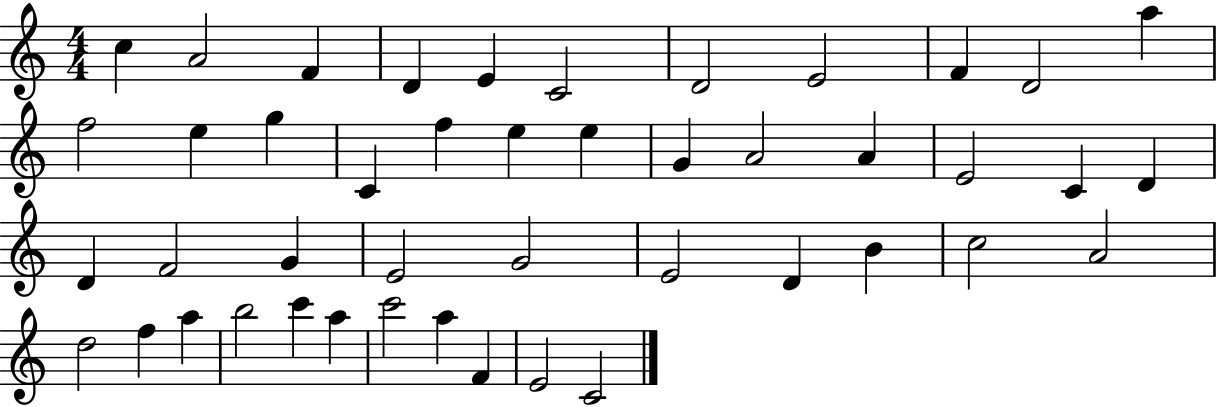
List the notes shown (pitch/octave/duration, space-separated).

C5/q A4/h F4/q D4/q E4/q C4/h D4/h E4/h F4/q D4/h A5/q F5/h E5/q G5/q C4/q F5/q E5/q E5/q G4/q A4/h A4/q E4/h C4/q D4/q D4/q F4/h G4/q E4/h G4/h E4/h D4/q B4/q C5/h A4/h D5/h F5/q A5/q B5/h C6/q A5/q C6/h A5/q F4/q E4/h C4/h